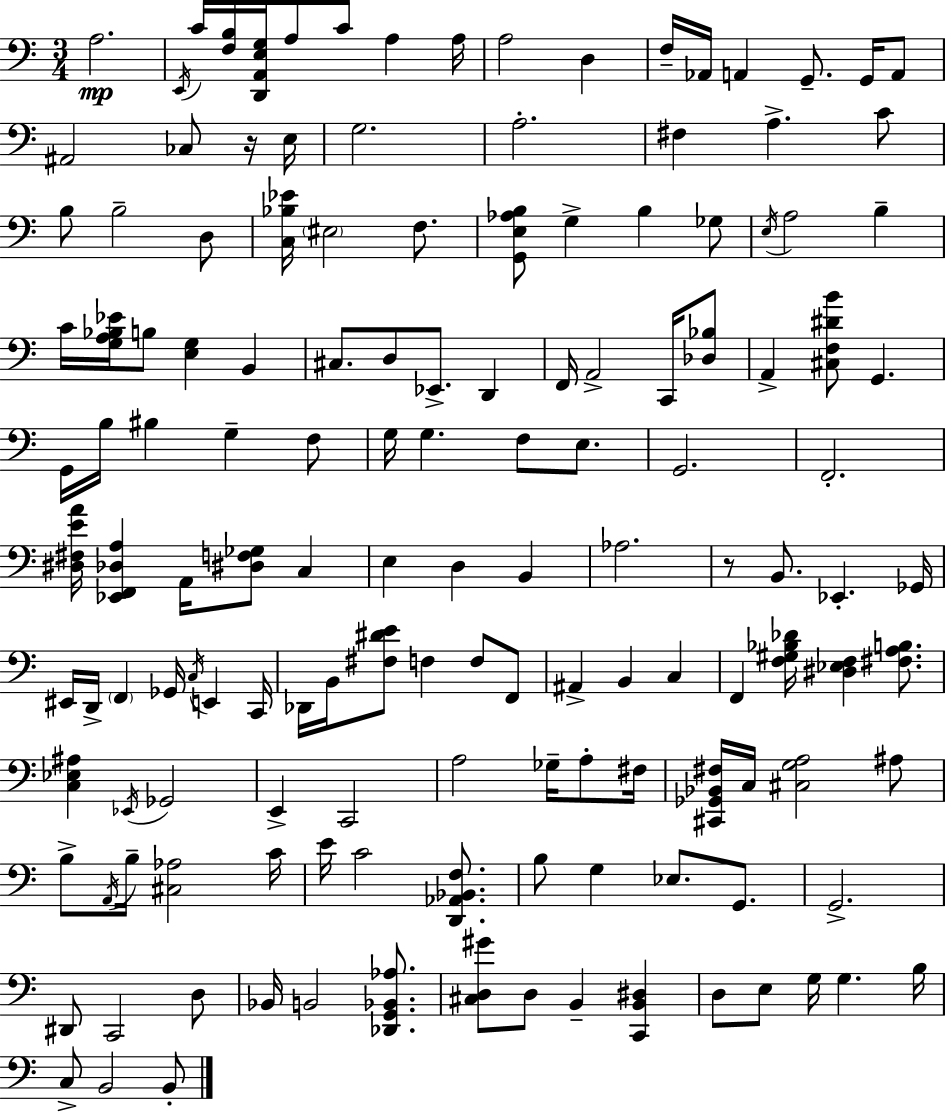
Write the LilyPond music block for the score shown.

{
  \clef bass
  \numericTimeSignature
  \time 3/4
  \key a \minor
  a2.\mp | \acciaccatura { e,16 } c'16 <f b>16 <d, a, e g>16 a8 c'8 a4 a16 | a2 d4 | f16-- aes,16 a,4 g,8.-- g,16 a,8 | \break ais,2 ces8 r16 e16 | g2. | a2.-. | fis4 a4.-> c'8 | \break b8 b2-- d8 | <c bes ees'>16 \parenthesize eis2 f8. | <g, e aes b>8 g4-> b4 ges8 | \acciaccatura { e16 } a2 b4-- | \break c'16 <g a bes ees'>16 b8 <e g>4 b,4 | cis8. d8 ees,8.-> d,4 | f,16 a,2-> c,16 <des bes>8 | a,4-> <cis f dis' b'>8 g,4. | \break g,16 b16 bis4 g4-- f8 | g16 g4. f8 e8. | g,2. | f,2.-. | \break <dis fis e' a'>16 <ees, f, des a>4 a,16 <dis f ges>8 c4 | e4 d4 b,4 | aes2. | r8 b,8. ees,4.-. ges,16 | \break eis,16 d,16-> \parenthesize f,4 ges,16 \acciaccatura { c16 } e,4 c,16 | des,16 b,16 <fis dis' e'>8 f4 f8 f,8 | ais,4-> b,4 c4 | f,4 <f gis bes des'>16 <dis ees f>4 <fis a b>8. | \break <c ees ais>4 \acciaccatura { ees,16 } ges,2 | e,4-> c,2 | a2 ges16-- a8-. fis16 | <cis, ges, bes, fis>16 c16 <cis g a>2 ais8 | \break b8-> \acciaccatura { a,16 } b16-- <cis aes>2 c'16 | e'16 c'2 <d, aes, bes, f>8. | b8 g4 ees8. g,8. | g,2.-> | \break dis,8 c,2 d8 | bes,16 b,2 <des, g, bes, aes>8. | <cis d gis'>8 d8 b,4-- <c, b, dis>4 | d8 e8 g16 g4. b16 | \break c8-> b,2 b,8-. | \bar "|."
}